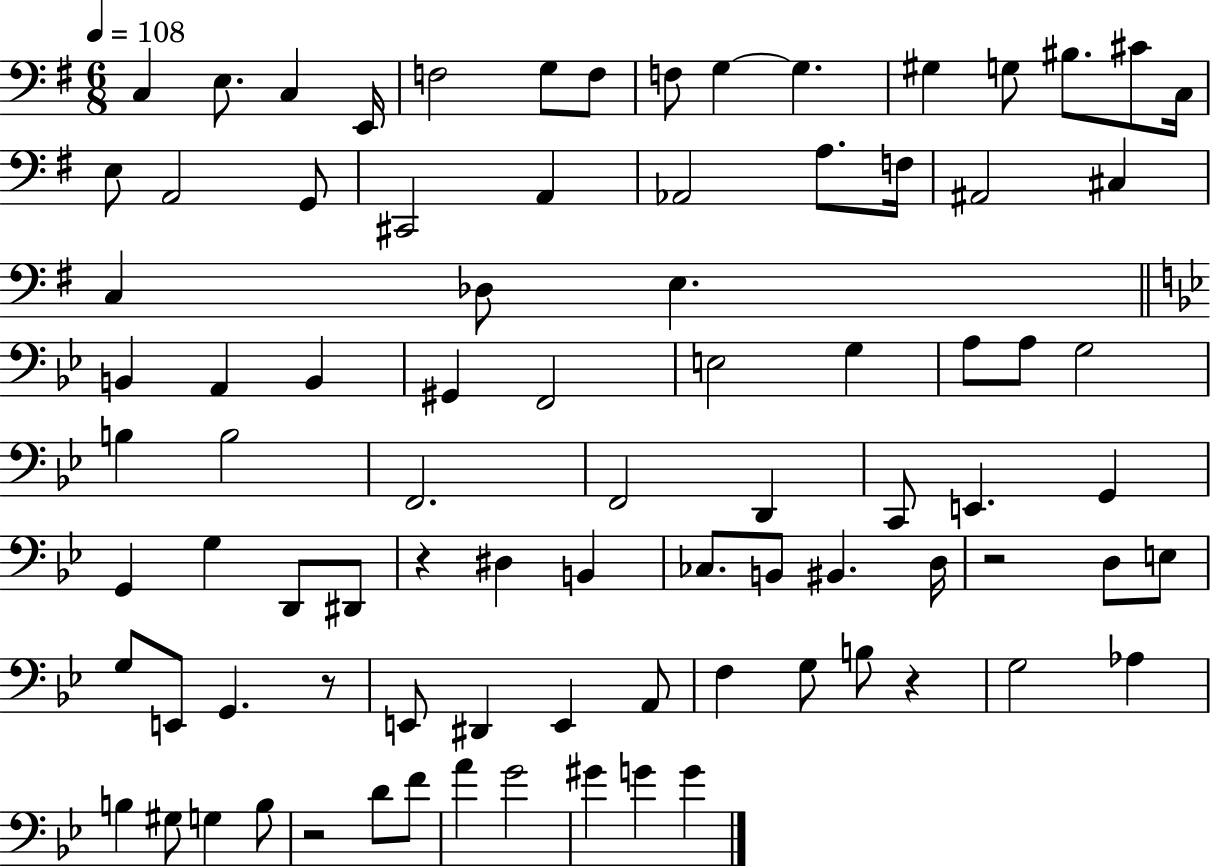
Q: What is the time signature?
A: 6/8